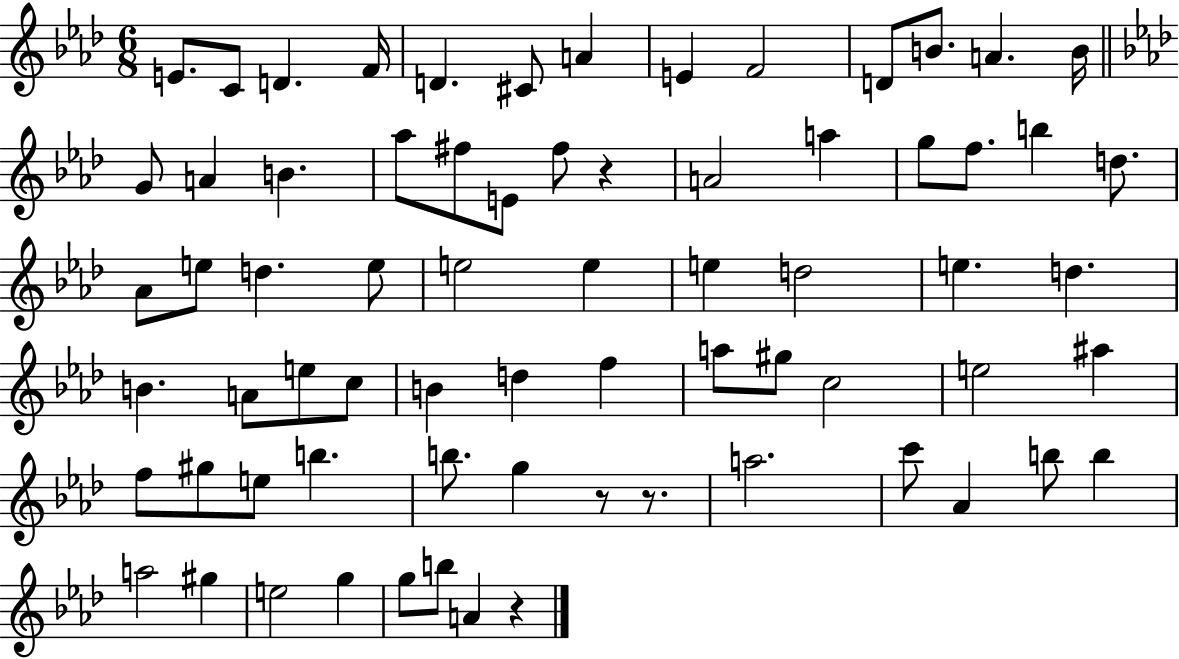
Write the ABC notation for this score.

X:1
T:
M:6/8
L:1/8
K:Ab
=E3/2 C =D3 F/2 | =D3 ^C =A2 | =E2 F4 | =D =B3/2 =A3 =B/2 ||
K:Ab
G =A2 =B3 | a ^f =E ^f z2 | =A4 =a2 | g f3/2 =b2 =d3/2 |
A =e =d3 =e | =e4 =e2 | =e2 =d4 | =e3 =d3 |
=B3 =A =e c | =B2 =d2 f2 | =a ^g c4 | =e4 ^a2 |
f ^g =e =b3 | =b3/2 g2 z z3/2 | =a6 | c' A2 =b =b2 |
=a4 ^g2 | =e4 g2 | g =b =A2 z2 |]